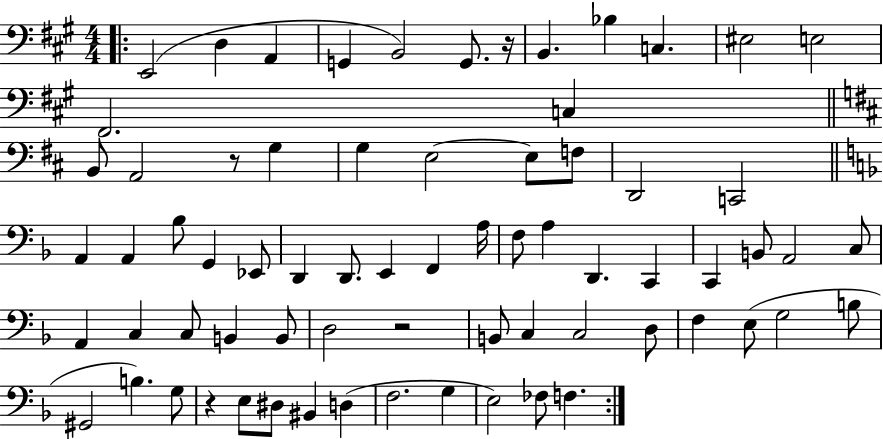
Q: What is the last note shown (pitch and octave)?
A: F3